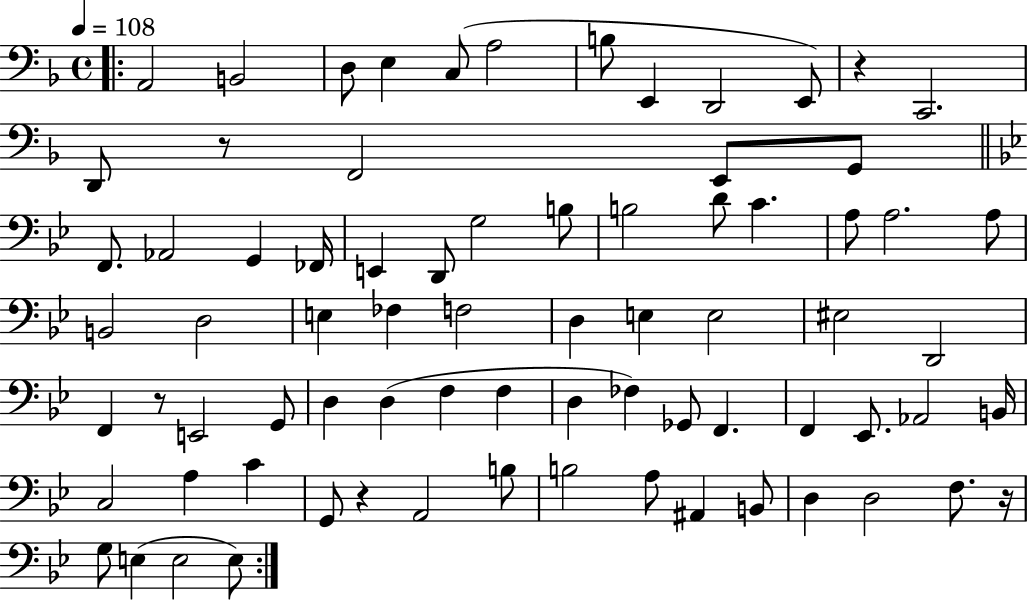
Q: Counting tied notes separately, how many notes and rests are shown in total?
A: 76